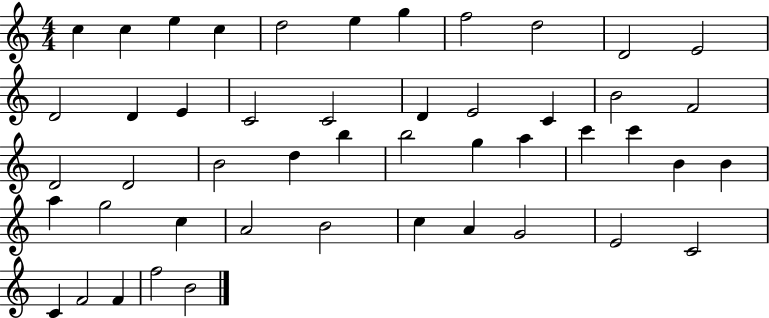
C5/q C5/q E5/q C5/q D5/h E5/q G5/q F5/h D5/h D4/h E4/h D4/h D4/q E4/q C4/h C4/h D4/q E4/h C4/q B4/h F4/h D4/h D4/h B4/h D5/q B5/q B5/h G5/q A5/q C6/q C6/q B4/q B4/q A5/q G5/h C5/q A4/h B4/h C5/q A4/q G4/h E4/h C4/h C4/q F4/h F4/q F5/h B4/h